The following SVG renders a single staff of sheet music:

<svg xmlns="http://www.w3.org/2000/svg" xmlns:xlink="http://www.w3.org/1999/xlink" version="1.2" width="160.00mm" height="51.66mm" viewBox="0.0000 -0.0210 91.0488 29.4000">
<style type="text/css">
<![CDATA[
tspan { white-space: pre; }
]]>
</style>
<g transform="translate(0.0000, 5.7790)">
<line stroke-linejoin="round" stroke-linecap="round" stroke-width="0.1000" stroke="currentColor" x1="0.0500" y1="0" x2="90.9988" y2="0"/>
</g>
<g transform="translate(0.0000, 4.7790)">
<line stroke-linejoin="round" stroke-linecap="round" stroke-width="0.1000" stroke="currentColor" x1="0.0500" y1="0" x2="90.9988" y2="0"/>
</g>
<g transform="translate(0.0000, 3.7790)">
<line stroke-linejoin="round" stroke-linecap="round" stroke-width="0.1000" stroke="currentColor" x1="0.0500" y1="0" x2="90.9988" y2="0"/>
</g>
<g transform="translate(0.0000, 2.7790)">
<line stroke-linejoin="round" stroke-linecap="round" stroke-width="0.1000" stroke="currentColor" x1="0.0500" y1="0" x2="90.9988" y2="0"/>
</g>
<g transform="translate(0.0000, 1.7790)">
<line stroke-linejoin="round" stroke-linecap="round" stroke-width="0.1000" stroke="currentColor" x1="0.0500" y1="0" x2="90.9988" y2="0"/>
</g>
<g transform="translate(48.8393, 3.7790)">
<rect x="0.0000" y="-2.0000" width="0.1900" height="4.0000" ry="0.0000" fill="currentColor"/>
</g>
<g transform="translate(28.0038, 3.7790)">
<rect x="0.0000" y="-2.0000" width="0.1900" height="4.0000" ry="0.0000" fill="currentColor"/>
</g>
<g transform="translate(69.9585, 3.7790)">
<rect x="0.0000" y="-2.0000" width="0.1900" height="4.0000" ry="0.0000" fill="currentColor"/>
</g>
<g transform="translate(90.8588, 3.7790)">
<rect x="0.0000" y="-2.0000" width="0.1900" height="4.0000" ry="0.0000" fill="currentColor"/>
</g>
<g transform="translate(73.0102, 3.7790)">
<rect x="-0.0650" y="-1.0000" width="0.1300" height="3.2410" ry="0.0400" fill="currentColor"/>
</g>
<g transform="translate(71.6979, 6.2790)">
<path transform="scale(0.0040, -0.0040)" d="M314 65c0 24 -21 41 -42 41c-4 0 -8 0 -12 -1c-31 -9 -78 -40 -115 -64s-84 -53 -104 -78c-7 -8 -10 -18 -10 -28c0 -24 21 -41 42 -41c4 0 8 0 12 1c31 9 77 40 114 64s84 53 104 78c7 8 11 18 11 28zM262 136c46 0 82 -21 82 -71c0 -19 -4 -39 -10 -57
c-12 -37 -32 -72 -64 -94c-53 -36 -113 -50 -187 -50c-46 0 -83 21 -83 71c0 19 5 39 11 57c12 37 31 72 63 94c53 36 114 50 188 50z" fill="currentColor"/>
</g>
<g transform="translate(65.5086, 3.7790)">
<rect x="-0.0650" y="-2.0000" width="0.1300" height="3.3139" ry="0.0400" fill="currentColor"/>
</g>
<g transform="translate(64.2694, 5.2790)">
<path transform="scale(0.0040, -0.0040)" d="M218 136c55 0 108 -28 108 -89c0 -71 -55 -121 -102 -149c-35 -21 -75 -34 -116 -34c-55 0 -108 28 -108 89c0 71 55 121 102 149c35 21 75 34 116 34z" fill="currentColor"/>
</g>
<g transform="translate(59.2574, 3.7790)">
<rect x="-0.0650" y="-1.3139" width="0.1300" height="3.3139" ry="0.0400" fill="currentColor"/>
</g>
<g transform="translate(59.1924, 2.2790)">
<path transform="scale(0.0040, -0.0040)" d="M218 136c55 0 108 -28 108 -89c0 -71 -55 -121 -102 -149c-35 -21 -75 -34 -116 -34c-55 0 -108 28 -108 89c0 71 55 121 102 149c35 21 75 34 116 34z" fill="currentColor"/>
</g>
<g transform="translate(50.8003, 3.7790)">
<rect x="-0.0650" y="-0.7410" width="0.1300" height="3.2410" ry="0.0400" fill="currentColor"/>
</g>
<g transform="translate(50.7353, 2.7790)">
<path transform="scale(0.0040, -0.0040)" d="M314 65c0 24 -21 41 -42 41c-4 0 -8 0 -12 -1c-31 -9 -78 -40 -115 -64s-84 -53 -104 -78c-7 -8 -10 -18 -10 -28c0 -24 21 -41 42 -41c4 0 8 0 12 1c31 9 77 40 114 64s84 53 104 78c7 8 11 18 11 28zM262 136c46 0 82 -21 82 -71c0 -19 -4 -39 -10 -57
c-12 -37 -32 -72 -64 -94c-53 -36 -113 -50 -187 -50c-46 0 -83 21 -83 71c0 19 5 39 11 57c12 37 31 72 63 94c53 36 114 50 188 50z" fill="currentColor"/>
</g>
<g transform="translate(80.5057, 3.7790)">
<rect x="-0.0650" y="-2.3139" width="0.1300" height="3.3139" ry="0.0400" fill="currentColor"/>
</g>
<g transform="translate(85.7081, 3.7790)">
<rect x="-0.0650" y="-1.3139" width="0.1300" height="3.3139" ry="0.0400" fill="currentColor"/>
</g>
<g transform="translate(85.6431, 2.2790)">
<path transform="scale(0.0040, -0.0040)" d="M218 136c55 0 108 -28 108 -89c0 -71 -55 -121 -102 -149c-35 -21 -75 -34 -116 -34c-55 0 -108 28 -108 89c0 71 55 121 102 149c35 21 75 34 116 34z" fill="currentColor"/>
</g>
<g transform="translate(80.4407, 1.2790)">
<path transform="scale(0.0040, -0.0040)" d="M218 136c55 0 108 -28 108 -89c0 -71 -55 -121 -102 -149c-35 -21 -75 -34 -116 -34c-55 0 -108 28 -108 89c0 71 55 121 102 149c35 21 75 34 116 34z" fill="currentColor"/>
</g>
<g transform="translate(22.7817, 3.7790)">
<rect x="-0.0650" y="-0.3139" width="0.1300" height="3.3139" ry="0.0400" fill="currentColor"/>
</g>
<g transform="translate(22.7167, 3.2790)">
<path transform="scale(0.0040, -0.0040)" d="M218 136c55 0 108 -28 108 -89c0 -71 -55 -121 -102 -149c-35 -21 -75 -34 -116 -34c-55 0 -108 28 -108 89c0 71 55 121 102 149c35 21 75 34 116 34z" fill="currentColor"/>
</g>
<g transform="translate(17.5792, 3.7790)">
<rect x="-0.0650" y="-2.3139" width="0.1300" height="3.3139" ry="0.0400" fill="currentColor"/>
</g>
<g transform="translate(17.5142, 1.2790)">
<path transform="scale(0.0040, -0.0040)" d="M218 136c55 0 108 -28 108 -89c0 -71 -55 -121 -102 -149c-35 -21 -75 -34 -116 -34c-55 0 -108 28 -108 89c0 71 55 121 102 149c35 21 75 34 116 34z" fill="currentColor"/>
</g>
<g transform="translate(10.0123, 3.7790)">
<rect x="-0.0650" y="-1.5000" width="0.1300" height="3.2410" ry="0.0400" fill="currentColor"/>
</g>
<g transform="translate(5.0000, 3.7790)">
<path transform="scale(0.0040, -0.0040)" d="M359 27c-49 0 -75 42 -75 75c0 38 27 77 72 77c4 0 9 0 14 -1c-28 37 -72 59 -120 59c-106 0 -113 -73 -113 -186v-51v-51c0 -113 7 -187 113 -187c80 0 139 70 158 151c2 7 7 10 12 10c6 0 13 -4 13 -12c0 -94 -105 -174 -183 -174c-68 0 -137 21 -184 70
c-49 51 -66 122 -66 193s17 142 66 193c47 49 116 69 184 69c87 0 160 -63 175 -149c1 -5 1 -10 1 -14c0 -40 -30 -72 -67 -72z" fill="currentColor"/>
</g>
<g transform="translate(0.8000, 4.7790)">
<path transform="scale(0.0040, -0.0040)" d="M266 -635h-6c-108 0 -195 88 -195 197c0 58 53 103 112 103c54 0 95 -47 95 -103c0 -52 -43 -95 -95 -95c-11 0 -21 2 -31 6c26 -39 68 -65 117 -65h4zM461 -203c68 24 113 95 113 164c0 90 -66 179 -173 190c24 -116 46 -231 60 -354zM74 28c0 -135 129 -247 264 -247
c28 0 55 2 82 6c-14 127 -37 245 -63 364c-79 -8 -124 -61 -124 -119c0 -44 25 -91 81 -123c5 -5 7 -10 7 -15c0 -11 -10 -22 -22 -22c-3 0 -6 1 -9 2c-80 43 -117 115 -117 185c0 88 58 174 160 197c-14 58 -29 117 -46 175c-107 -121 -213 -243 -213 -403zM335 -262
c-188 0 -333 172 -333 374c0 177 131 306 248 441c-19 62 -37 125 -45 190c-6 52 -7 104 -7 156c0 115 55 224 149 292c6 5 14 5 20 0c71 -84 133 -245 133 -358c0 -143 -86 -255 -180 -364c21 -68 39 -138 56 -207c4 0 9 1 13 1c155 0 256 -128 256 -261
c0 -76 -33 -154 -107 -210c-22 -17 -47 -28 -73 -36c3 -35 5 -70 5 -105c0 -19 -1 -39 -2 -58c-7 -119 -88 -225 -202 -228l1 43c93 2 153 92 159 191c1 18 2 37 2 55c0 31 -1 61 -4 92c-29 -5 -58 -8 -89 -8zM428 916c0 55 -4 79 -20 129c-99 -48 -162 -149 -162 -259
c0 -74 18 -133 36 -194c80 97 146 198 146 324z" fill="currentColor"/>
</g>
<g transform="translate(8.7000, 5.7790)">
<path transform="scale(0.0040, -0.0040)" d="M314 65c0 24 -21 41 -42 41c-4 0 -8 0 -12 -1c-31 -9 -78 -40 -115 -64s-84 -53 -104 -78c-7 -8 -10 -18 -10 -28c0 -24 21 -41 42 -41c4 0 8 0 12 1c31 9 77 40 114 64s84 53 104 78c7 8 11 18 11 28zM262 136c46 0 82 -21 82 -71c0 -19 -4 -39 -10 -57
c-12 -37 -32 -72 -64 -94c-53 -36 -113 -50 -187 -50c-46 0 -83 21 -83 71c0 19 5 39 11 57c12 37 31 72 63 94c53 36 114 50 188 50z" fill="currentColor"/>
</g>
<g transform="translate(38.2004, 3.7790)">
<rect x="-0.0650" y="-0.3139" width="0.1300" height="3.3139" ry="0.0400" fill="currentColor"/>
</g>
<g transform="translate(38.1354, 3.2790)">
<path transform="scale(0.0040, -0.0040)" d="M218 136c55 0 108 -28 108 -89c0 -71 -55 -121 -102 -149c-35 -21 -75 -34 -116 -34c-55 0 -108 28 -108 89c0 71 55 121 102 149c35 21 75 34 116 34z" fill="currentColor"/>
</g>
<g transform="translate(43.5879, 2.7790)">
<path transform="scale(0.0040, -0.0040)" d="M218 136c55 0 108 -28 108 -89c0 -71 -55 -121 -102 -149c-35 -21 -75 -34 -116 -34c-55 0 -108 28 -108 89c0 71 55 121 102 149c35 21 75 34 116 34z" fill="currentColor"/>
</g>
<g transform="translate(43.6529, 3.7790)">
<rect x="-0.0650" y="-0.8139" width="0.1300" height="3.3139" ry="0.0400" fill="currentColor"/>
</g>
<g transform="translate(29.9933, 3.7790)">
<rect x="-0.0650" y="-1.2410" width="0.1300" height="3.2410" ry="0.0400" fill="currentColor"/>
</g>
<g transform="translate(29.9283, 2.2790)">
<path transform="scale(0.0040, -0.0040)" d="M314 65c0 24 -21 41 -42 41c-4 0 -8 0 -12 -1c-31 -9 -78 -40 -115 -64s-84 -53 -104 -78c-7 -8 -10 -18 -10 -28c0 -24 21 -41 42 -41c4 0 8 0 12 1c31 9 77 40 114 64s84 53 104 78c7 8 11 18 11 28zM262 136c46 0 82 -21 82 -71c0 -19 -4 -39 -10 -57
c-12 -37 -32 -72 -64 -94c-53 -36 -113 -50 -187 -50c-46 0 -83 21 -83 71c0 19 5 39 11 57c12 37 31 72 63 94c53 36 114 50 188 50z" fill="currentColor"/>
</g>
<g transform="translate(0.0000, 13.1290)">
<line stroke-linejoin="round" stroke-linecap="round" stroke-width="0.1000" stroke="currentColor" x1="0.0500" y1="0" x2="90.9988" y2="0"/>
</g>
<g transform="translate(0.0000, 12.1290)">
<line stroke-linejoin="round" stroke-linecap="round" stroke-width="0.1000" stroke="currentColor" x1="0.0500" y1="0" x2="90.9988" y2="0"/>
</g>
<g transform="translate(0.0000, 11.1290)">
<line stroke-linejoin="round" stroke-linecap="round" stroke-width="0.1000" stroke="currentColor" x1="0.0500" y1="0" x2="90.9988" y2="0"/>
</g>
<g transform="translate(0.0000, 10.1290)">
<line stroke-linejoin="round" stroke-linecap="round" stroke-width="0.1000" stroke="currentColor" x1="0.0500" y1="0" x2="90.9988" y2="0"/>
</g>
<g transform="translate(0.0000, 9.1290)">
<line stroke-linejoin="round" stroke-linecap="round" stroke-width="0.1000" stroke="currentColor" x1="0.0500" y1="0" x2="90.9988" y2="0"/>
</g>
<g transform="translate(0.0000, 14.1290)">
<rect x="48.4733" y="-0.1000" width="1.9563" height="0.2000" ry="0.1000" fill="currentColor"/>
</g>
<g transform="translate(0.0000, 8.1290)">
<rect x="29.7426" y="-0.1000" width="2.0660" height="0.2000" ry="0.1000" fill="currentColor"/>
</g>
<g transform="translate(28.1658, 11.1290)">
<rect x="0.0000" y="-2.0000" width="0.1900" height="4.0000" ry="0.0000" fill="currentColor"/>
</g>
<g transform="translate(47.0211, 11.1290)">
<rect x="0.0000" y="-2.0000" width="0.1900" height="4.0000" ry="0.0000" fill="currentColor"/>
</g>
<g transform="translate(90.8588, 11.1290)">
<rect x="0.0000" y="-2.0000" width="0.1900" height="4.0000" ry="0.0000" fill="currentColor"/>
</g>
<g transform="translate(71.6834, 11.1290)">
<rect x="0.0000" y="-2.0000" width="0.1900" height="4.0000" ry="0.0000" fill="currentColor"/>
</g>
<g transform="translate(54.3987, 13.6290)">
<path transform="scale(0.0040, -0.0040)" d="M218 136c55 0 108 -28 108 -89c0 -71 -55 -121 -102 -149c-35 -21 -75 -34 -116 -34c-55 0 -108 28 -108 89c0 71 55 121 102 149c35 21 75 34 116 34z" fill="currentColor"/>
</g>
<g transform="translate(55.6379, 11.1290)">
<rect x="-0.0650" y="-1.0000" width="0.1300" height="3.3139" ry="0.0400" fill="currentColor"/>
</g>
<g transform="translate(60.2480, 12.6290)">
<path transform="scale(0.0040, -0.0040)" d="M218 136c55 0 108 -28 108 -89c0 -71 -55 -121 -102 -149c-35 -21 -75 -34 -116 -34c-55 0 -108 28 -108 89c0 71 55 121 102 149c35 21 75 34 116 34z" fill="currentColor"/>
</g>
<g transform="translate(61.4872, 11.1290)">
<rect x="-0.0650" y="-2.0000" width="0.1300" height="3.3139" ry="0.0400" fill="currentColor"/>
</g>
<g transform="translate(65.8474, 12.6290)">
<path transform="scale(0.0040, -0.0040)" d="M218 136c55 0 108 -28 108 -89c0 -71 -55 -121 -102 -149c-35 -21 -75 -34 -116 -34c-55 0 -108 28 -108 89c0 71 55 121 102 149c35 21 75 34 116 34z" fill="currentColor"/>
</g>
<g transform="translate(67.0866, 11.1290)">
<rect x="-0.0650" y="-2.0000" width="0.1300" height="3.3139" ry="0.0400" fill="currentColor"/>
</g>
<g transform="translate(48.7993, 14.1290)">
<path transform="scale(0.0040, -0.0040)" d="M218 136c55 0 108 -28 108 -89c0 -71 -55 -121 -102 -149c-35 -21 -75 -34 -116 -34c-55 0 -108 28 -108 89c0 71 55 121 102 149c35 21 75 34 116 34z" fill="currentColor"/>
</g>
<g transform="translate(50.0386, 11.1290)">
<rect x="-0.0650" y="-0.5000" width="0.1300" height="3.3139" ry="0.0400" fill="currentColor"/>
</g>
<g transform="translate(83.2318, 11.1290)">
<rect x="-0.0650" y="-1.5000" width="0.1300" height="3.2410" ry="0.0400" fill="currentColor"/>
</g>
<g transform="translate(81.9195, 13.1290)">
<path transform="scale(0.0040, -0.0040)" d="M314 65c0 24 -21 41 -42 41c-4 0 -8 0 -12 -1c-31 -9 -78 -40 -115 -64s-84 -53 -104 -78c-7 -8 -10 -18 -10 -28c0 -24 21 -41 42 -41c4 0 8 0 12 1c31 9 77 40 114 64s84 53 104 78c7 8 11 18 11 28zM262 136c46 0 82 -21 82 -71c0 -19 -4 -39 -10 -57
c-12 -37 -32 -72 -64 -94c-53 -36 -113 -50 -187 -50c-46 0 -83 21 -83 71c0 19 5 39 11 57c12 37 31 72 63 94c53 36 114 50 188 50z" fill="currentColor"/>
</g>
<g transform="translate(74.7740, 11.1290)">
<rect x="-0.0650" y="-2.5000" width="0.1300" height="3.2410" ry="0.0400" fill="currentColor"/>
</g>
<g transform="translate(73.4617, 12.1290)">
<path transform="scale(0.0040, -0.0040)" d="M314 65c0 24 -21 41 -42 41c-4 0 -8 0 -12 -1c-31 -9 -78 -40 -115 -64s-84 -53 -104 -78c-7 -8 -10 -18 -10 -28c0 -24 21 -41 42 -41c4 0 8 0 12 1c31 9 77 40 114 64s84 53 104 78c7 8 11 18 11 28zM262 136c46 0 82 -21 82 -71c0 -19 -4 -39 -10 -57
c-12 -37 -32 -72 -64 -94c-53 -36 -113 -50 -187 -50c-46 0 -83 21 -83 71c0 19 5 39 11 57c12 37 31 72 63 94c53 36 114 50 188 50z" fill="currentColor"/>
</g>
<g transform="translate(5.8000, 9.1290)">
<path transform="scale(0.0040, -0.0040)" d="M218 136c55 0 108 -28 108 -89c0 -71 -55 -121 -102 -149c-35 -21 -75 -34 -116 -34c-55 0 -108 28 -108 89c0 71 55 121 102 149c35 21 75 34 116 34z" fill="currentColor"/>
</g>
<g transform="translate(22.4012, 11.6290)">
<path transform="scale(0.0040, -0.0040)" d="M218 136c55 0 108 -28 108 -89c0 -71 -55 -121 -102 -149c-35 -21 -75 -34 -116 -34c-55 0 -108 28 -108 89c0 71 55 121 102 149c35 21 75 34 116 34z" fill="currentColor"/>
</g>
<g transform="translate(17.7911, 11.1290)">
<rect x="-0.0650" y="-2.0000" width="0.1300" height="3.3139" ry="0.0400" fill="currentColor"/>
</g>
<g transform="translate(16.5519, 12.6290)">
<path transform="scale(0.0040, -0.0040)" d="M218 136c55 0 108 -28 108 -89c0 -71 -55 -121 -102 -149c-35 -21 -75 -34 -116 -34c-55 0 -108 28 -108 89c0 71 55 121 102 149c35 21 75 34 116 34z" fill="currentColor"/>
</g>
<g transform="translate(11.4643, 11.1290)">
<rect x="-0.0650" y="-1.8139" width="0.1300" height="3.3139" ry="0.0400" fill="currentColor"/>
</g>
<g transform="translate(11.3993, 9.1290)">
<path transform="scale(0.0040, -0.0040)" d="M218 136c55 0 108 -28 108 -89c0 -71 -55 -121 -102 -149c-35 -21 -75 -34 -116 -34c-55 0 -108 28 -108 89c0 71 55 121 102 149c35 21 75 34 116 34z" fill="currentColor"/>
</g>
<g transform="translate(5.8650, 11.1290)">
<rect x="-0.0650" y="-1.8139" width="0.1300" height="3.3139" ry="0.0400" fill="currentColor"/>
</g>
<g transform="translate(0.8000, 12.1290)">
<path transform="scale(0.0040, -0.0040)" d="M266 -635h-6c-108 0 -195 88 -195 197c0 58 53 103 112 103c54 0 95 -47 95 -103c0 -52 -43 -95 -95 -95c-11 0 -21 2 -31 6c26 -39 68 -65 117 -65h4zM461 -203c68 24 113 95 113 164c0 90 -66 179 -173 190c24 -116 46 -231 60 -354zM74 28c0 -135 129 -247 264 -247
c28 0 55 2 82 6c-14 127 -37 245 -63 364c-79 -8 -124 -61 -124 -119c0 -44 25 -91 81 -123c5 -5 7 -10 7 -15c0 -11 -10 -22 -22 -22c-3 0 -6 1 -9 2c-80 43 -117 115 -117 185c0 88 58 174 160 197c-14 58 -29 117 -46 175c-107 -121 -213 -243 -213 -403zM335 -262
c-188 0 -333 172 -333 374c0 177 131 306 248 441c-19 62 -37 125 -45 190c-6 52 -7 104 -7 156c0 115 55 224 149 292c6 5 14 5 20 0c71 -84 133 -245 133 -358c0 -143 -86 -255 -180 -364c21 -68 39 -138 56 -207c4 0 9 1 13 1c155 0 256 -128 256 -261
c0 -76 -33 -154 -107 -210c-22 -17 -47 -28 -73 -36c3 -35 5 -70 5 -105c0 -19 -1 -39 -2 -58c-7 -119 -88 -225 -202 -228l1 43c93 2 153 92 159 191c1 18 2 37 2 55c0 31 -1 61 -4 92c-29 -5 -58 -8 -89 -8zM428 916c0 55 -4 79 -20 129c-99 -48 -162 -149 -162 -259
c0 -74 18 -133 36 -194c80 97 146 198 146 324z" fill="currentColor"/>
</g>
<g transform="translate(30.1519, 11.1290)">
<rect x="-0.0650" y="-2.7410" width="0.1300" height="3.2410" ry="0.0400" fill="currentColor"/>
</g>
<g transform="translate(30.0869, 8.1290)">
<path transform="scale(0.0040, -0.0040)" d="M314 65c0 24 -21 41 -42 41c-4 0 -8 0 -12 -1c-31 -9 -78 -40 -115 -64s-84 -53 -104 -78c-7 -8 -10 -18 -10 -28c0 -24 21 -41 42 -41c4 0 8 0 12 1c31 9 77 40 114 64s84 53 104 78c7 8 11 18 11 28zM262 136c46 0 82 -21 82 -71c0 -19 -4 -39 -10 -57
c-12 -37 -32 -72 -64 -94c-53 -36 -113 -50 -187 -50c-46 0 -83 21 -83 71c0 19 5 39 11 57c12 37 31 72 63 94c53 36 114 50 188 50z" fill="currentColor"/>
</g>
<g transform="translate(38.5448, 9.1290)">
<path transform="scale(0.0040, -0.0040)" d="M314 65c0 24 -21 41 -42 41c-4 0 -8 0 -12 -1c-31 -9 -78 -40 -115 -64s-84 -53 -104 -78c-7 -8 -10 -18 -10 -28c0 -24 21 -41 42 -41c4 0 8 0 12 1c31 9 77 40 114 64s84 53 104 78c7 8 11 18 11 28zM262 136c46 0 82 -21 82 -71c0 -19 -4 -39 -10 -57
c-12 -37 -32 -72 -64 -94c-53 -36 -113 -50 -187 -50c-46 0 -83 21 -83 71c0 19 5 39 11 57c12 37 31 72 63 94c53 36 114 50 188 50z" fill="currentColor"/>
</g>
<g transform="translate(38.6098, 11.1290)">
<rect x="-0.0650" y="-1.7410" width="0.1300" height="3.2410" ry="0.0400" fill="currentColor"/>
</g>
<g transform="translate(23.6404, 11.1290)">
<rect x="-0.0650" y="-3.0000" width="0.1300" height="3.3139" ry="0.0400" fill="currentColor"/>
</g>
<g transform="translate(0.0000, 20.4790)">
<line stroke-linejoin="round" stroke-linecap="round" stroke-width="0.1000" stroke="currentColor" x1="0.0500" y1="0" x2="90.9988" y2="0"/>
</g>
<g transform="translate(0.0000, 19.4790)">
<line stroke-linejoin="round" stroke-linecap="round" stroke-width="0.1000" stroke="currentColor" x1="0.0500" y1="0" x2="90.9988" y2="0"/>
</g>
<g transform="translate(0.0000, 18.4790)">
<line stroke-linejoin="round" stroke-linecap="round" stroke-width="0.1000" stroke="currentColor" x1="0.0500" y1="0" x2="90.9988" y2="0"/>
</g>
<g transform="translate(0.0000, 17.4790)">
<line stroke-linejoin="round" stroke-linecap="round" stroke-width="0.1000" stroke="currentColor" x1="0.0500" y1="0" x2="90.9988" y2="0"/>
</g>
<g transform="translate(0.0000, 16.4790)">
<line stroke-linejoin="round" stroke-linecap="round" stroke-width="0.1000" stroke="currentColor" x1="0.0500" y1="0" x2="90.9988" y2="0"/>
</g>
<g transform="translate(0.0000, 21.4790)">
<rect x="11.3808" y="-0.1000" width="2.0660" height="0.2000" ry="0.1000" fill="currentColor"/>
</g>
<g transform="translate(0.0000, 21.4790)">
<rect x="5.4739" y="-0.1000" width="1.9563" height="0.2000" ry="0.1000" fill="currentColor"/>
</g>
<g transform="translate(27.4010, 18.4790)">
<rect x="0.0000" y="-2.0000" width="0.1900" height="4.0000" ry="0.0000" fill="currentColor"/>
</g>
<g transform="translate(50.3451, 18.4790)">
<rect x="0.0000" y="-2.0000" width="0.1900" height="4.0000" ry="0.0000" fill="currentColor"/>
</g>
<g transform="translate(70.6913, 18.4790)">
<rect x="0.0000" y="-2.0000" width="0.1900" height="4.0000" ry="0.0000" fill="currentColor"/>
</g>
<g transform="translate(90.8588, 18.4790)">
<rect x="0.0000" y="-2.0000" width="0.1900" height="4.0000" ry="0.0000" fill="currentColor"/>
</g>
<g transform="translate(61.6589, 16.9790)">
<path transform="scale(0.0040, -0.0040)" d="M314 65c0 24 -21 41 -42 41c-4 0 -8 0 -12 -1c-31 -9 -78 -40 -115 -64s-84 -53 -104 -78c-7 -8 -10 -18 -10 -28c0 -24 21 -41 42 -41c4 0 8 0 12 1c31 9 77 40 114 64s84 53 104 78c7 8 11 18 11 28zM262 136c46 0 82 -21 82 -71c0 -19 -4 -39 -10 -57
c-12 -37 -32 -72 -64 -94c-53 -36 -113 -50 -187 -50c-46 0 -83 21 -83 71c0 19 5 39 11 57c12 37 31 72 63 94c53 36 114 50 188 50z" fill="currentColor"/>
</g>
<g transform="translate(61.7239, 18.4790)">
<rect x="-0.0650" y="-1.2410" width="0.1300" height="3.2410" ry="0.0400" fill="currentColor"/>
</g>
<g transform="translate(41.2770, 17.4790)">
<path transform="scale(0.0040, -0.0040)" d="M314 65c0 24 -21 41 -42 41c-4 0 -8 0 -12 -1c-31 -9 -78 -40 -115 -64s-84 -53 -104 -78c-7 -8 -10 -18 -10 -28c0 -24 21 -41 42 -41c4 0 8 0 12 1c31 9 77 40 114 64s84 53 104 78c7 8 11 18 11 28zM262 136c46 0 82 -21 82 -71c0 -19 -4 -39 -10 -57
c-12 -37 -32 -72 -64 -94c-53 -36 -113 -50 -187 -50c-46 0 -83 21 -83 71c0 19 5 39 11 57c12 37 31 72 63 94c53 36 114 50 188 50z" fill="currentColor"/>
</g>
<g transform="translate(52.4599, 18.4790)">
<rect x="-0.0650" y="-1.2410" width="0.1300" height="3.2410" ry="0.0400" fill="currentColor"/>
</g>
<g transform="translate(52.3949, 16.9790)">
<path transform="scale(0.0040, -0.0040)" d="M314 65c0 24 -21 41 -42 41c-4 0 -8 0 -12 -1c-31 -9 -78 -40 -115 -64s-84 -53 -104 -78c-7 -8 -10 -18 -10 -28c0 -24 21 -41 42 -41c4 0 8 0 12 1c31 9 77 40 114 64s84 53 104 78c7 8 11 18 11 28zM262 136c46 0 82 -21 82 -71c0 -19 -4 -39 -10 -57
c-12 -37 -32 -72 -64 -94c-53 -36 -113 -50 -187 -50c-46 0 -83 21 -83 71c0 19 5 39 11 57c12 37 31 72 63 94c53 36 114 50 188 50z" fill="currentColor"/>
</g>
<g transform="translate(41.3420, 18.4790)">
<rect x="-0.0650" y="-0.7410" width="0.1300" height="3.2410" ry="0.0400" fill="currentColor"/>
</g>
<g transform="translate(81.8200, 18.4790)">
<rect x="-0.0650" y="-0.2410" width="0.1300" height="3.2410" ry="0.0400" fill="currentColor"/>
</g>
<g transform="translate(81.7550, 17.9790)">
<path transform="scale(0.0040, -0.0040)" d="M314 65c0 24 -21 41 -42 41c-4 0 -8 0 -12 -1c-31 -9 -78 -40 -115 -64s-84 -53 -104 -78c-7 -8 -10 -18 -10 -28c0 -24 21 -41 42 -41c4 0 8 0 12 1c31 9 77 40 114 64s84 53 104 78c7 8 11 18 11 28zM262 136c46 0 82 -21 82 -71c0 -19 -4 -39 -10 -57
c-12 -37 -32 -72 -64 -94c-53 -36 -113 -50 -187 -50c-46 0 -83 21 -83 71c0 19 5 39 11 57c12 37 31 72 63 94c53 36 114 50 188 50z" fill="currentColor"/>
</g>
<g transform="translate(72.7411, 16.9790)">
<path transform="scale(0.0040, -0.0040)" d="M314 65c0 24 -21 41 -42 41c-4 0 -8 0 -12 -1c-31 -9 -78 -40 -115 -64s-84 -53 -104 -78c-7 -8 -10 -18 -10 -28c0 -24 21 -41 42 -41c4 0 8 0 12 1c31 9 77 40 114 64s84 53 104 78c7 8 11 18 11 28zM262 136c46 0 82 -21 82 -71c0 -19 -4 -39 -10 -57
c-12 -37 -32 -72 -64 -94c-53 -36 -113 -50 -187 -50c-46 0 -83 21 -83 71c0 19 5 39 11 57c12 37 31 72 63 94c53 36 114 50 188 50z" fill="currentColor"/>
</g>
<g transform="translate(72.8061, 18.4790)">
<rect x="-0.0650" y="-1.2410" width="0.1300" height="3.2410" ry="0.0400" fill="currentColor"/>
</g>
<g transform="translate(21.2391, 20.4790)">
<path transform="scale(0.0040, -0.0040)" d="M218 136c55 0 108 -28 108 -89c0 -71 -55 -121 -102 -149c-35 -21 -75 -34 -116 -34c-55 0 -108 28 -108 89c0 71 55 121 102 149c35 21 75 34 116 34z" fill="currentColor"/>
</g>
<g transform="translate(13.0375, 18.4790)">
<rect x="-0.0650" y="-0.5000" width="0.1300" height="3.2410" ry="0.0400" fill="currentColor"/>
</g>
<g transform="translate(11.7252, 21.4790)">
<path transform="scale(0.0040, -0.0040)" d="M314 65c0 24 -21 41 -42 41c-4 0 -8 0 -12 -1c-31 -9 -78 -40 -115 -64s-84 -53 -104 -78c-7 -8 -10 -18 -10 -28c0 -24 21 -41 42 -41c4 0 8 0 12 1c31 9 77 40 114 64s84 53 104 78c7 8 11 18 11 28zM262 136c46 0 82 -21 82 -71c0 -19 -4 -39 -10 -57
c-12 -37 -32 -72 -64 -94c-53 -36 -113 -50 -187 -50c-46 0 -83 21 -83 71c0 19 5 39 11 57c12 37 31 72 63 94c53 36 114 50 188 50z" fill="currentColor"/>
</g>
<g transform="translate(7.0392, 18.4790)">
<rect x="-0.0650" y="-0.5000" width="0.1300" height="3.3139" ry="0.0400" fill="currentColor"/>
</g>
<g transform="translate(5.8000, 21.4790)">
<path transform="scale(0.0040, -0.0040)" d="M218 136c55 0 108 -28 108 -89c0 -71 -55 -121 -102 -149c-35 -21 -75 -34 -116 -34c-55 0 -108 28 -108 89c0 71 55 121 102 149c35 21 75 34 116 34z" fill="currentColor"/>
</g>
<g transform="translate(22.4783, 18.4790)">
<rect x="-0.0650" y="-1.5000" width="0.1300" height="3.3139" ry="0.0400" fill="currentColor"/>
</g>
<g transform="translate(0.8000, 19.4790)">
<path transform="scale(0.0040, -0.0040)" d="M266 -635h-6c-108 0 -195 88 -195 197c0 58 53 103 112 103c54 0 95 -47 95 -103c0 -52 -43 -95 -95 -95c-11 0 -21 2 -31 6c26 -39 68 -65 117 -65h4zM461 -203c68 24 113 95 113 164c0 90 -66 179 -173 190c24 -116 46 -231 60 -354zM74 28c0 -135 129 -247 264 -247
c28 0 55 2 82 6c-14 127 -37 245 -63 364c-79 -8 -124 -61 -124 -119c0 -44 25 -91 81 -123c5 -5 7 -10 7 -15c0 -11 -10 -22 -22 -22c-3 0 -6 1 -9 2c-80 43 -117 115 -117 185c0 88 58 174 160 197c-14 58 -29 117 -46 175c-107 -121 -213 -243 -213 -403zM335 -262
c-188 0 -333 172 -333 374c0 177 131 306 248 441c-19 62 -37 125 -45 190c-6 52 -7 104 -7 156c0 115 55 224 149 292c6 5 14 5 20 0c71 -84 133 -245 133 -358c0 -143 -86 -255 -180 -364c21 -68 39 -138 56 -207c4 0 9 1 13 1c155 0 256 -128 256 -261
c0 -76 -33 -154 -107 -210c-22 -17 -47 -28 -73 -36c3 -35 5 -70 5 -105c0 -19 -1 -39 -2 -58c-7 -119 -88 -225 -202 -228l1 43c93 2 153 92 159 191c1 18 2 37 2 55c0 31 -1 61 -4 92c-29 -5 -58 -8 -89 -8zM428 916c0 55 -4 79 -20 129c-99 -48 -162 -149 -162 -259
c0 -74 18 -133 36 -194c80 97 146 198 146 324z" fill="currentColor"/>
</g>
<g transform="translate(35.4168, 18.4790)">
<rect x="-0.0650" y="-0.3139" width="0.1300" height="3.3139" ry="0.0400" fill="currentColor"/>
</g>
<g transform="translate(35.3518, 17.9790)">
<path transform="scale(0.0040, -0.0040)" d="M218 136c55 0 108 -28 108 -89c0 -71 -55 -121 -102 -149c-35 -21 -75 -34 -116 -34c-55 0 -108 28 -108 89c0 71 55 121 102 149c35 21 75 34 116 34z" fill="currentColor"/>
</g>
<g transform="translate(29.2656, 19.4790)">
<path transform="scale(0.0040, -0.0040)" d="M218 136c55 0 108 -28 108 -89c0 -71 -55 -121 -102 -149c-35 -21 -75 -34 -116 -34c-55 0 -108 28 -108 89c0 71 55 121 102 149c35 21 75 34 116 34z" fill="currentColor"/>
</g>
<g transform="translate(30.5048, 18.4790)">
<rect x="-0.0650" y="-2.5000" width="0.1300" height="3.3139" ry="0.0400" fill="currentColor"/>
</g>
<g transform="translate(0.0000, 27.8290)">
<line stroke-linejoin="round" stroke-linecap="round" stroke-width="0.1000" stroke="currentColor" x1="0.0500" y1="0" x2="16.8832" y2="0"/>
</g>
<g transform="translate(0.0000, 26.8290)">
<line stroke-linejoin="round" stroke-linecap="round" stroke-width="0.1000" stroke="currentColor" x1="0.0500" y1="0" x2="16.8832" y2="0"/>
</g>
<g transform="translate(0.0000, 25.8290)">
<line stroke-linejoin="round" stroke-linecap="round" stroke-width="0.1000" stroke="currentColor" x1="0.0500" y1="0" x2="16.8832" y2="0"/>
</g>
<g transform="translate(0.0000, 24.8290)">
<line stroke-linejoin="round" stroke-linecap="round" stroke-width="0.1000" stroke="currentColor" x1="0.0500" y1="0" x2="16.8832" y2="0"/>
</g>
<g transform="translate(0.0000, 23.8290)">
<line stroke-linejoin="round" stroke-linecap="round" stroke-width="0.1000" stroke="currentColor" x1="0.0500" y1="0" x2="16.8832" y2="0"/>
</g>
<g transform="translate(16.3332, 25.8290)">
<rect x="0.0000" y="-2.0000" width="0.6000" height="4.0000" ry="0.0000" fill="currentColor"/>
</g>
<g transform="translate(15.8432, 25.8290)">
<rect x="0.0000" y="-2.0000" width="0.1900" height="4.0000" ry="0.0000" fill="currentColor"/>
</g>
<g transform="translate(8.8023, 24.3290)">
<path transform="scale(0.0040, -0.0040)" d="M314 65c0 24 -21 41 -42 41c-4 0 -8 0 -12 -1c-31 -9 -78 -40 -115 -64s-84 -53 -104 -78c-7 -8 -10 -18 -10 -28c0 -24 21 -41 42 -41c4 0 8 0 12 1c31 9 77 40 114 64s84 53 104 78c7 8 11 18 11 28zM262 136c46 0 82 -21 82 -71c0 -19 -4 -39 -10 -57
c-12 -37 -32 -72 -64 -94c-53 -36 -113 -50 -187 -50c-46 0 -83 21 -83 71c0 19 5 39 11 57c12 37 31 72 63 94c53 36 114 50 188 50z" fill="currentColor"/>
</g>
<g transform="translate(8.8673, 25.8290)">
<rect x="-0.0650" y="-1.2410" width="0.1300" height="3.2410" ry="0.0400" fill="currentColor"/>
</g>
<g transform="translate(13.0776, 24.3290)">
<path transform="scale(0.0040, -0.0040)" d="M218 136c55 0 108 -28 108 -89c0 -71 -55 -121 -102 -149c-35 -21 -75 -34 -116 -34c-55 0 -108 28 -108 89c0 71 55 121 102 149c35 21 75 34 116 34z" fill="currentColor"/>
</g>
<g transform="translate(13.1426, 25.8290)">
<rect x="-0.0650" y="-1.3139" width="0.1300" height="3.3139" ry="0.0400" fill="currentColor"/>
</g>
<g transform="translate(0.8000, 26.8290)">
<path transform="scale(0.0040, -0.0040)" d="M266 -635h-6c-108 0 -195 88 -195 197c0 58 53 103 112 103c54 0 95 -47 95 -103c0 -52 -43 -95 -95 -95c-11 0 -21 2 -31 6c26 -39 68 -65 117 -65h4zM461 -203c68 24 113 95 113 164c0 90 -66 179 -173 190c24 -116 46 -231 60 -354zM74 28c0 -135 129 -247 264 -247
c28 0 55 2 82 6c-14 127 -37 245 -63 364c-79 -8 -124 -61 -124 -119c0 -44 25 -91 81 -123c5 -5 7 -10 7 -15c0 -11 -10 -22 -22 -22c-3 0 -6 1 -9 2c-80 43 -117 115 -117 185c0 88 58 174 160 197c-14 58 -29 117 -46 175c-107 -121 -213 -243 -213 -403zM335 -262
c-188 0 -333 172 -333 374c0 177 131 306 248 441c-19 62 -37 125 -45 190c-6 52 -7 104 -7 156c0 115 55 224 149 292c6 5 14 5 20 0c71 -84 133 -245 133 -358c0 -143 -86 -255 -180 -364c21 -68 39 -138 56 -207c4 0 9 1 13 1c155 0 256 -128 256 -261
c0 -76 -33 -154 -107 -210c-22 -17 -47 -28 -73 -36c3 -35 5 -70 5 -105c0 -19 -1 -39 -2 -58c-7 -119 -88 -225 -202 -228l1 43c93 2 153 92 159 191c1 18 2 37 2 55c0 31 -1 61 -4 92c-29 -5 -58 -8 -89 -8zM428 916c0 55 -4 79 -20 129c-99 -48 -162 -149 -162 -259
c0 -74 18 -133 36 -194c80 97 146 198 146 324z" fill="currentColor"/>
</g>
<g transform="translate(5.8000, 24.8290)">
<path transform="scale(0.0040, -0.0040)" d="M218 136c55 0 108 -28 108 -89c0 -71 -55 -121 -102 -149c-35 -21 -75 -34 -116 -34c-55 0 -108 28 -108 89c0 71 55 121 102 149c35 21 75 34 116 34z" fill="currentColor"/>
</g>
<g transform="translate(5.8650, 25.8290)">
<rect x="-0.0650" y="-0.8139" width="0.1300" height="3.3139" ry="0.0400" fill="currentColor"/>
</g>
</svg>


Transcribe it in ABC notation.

X:1
T:
M:C
L:1/8
K:C
E4 g2 c2 | e4 c2 d2 | d4 e2 F2 | D4 g2 e2 |
f2 f2 F2 A2 | a4 f4 | C2 D2 F2 F2 | G4 E4 |
C2 C4 E2 | G2 c2 d4 | e4 e4 | e4 c4 |
d2 e4 e2 |]